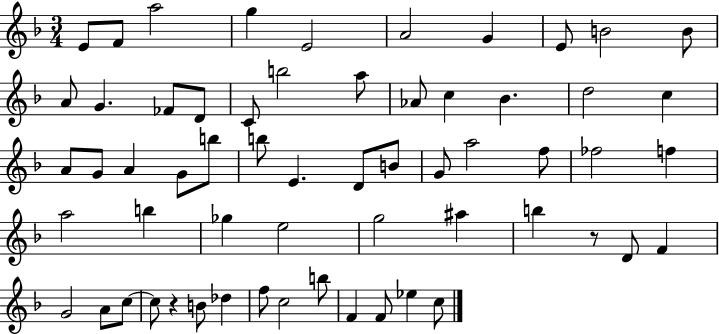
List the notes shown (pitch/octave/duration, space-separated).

E4/e F4/e A5/h G5/q E4/h A4/h G4/q E4/e B4/h B4/e A4/e G4/q. Fb4/e D4/e C4/e B5/h A5/e Ab4/e C5/q Bb4/q. D5/h C5/q A4/e G4/e A4/q G4/e B5/e B5/e E4/q. D4/e B4/e G4/e A5/h F5/e Fb5/h F5/q A5/h B5/q Gb5/q E5/h G5/h A#5/q B5/q R/e D4/e F4/q G4/h A4/e C5/e C5/e R/q B4/e Db5/q F5/e C5/h B5/e F4/q F4/e Eb5/q C5/e